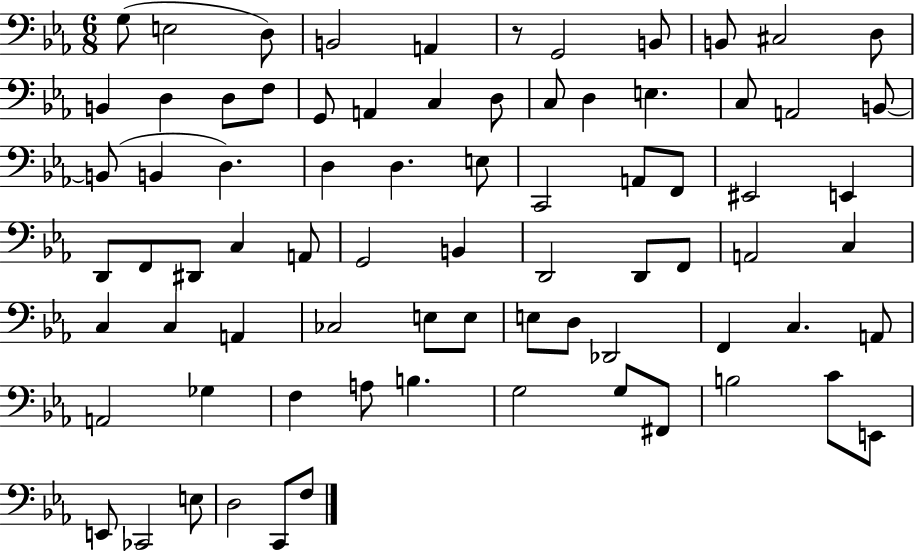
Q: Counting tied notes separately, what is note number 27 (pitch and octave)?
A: D3